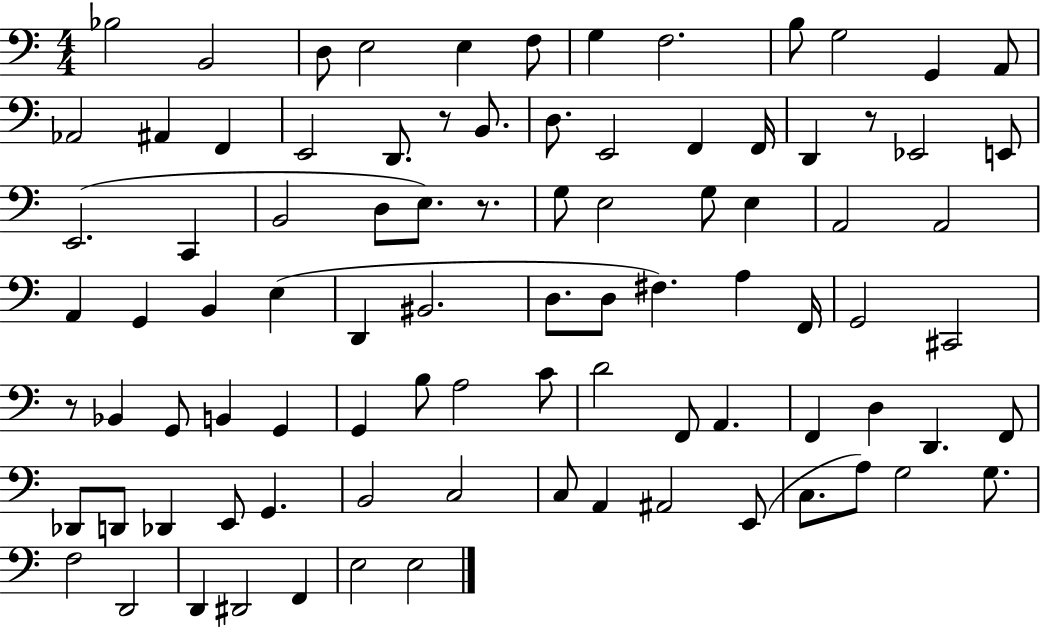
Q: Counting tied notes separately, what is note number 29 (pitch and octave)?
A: D3